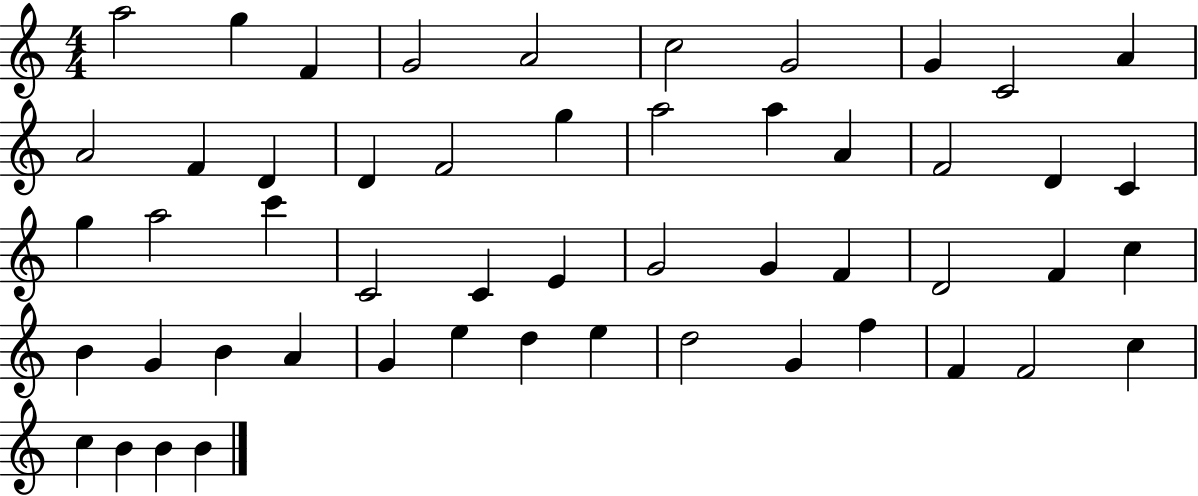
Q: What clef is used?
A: treble